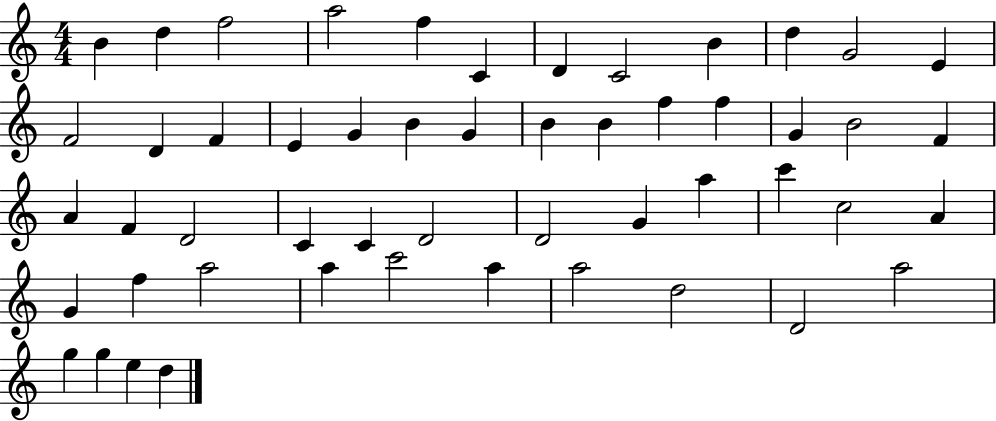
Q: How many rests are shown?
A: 0